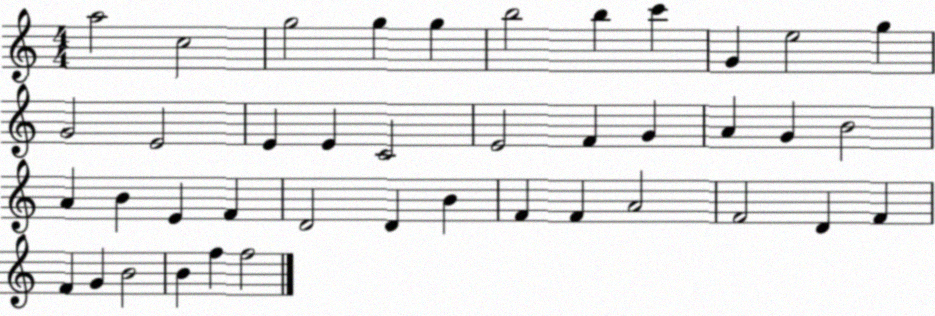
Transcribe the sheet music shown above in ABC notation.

X:1
T:
M:4/4
L:1/8
K:C
a4 c4 | g4 g2 g2 | b4 b2 c'2 | G2 e4 g2 |
G4 E4 | E2 E2 C4 | E4 F2 G2 | A2 G2 B4 |
A2 B2 E2 F2 | D4 D2 B2 | F2 F2 A4 | F4 D2 F2 |
F2 G2 B4 | B2 f2 f4 |]